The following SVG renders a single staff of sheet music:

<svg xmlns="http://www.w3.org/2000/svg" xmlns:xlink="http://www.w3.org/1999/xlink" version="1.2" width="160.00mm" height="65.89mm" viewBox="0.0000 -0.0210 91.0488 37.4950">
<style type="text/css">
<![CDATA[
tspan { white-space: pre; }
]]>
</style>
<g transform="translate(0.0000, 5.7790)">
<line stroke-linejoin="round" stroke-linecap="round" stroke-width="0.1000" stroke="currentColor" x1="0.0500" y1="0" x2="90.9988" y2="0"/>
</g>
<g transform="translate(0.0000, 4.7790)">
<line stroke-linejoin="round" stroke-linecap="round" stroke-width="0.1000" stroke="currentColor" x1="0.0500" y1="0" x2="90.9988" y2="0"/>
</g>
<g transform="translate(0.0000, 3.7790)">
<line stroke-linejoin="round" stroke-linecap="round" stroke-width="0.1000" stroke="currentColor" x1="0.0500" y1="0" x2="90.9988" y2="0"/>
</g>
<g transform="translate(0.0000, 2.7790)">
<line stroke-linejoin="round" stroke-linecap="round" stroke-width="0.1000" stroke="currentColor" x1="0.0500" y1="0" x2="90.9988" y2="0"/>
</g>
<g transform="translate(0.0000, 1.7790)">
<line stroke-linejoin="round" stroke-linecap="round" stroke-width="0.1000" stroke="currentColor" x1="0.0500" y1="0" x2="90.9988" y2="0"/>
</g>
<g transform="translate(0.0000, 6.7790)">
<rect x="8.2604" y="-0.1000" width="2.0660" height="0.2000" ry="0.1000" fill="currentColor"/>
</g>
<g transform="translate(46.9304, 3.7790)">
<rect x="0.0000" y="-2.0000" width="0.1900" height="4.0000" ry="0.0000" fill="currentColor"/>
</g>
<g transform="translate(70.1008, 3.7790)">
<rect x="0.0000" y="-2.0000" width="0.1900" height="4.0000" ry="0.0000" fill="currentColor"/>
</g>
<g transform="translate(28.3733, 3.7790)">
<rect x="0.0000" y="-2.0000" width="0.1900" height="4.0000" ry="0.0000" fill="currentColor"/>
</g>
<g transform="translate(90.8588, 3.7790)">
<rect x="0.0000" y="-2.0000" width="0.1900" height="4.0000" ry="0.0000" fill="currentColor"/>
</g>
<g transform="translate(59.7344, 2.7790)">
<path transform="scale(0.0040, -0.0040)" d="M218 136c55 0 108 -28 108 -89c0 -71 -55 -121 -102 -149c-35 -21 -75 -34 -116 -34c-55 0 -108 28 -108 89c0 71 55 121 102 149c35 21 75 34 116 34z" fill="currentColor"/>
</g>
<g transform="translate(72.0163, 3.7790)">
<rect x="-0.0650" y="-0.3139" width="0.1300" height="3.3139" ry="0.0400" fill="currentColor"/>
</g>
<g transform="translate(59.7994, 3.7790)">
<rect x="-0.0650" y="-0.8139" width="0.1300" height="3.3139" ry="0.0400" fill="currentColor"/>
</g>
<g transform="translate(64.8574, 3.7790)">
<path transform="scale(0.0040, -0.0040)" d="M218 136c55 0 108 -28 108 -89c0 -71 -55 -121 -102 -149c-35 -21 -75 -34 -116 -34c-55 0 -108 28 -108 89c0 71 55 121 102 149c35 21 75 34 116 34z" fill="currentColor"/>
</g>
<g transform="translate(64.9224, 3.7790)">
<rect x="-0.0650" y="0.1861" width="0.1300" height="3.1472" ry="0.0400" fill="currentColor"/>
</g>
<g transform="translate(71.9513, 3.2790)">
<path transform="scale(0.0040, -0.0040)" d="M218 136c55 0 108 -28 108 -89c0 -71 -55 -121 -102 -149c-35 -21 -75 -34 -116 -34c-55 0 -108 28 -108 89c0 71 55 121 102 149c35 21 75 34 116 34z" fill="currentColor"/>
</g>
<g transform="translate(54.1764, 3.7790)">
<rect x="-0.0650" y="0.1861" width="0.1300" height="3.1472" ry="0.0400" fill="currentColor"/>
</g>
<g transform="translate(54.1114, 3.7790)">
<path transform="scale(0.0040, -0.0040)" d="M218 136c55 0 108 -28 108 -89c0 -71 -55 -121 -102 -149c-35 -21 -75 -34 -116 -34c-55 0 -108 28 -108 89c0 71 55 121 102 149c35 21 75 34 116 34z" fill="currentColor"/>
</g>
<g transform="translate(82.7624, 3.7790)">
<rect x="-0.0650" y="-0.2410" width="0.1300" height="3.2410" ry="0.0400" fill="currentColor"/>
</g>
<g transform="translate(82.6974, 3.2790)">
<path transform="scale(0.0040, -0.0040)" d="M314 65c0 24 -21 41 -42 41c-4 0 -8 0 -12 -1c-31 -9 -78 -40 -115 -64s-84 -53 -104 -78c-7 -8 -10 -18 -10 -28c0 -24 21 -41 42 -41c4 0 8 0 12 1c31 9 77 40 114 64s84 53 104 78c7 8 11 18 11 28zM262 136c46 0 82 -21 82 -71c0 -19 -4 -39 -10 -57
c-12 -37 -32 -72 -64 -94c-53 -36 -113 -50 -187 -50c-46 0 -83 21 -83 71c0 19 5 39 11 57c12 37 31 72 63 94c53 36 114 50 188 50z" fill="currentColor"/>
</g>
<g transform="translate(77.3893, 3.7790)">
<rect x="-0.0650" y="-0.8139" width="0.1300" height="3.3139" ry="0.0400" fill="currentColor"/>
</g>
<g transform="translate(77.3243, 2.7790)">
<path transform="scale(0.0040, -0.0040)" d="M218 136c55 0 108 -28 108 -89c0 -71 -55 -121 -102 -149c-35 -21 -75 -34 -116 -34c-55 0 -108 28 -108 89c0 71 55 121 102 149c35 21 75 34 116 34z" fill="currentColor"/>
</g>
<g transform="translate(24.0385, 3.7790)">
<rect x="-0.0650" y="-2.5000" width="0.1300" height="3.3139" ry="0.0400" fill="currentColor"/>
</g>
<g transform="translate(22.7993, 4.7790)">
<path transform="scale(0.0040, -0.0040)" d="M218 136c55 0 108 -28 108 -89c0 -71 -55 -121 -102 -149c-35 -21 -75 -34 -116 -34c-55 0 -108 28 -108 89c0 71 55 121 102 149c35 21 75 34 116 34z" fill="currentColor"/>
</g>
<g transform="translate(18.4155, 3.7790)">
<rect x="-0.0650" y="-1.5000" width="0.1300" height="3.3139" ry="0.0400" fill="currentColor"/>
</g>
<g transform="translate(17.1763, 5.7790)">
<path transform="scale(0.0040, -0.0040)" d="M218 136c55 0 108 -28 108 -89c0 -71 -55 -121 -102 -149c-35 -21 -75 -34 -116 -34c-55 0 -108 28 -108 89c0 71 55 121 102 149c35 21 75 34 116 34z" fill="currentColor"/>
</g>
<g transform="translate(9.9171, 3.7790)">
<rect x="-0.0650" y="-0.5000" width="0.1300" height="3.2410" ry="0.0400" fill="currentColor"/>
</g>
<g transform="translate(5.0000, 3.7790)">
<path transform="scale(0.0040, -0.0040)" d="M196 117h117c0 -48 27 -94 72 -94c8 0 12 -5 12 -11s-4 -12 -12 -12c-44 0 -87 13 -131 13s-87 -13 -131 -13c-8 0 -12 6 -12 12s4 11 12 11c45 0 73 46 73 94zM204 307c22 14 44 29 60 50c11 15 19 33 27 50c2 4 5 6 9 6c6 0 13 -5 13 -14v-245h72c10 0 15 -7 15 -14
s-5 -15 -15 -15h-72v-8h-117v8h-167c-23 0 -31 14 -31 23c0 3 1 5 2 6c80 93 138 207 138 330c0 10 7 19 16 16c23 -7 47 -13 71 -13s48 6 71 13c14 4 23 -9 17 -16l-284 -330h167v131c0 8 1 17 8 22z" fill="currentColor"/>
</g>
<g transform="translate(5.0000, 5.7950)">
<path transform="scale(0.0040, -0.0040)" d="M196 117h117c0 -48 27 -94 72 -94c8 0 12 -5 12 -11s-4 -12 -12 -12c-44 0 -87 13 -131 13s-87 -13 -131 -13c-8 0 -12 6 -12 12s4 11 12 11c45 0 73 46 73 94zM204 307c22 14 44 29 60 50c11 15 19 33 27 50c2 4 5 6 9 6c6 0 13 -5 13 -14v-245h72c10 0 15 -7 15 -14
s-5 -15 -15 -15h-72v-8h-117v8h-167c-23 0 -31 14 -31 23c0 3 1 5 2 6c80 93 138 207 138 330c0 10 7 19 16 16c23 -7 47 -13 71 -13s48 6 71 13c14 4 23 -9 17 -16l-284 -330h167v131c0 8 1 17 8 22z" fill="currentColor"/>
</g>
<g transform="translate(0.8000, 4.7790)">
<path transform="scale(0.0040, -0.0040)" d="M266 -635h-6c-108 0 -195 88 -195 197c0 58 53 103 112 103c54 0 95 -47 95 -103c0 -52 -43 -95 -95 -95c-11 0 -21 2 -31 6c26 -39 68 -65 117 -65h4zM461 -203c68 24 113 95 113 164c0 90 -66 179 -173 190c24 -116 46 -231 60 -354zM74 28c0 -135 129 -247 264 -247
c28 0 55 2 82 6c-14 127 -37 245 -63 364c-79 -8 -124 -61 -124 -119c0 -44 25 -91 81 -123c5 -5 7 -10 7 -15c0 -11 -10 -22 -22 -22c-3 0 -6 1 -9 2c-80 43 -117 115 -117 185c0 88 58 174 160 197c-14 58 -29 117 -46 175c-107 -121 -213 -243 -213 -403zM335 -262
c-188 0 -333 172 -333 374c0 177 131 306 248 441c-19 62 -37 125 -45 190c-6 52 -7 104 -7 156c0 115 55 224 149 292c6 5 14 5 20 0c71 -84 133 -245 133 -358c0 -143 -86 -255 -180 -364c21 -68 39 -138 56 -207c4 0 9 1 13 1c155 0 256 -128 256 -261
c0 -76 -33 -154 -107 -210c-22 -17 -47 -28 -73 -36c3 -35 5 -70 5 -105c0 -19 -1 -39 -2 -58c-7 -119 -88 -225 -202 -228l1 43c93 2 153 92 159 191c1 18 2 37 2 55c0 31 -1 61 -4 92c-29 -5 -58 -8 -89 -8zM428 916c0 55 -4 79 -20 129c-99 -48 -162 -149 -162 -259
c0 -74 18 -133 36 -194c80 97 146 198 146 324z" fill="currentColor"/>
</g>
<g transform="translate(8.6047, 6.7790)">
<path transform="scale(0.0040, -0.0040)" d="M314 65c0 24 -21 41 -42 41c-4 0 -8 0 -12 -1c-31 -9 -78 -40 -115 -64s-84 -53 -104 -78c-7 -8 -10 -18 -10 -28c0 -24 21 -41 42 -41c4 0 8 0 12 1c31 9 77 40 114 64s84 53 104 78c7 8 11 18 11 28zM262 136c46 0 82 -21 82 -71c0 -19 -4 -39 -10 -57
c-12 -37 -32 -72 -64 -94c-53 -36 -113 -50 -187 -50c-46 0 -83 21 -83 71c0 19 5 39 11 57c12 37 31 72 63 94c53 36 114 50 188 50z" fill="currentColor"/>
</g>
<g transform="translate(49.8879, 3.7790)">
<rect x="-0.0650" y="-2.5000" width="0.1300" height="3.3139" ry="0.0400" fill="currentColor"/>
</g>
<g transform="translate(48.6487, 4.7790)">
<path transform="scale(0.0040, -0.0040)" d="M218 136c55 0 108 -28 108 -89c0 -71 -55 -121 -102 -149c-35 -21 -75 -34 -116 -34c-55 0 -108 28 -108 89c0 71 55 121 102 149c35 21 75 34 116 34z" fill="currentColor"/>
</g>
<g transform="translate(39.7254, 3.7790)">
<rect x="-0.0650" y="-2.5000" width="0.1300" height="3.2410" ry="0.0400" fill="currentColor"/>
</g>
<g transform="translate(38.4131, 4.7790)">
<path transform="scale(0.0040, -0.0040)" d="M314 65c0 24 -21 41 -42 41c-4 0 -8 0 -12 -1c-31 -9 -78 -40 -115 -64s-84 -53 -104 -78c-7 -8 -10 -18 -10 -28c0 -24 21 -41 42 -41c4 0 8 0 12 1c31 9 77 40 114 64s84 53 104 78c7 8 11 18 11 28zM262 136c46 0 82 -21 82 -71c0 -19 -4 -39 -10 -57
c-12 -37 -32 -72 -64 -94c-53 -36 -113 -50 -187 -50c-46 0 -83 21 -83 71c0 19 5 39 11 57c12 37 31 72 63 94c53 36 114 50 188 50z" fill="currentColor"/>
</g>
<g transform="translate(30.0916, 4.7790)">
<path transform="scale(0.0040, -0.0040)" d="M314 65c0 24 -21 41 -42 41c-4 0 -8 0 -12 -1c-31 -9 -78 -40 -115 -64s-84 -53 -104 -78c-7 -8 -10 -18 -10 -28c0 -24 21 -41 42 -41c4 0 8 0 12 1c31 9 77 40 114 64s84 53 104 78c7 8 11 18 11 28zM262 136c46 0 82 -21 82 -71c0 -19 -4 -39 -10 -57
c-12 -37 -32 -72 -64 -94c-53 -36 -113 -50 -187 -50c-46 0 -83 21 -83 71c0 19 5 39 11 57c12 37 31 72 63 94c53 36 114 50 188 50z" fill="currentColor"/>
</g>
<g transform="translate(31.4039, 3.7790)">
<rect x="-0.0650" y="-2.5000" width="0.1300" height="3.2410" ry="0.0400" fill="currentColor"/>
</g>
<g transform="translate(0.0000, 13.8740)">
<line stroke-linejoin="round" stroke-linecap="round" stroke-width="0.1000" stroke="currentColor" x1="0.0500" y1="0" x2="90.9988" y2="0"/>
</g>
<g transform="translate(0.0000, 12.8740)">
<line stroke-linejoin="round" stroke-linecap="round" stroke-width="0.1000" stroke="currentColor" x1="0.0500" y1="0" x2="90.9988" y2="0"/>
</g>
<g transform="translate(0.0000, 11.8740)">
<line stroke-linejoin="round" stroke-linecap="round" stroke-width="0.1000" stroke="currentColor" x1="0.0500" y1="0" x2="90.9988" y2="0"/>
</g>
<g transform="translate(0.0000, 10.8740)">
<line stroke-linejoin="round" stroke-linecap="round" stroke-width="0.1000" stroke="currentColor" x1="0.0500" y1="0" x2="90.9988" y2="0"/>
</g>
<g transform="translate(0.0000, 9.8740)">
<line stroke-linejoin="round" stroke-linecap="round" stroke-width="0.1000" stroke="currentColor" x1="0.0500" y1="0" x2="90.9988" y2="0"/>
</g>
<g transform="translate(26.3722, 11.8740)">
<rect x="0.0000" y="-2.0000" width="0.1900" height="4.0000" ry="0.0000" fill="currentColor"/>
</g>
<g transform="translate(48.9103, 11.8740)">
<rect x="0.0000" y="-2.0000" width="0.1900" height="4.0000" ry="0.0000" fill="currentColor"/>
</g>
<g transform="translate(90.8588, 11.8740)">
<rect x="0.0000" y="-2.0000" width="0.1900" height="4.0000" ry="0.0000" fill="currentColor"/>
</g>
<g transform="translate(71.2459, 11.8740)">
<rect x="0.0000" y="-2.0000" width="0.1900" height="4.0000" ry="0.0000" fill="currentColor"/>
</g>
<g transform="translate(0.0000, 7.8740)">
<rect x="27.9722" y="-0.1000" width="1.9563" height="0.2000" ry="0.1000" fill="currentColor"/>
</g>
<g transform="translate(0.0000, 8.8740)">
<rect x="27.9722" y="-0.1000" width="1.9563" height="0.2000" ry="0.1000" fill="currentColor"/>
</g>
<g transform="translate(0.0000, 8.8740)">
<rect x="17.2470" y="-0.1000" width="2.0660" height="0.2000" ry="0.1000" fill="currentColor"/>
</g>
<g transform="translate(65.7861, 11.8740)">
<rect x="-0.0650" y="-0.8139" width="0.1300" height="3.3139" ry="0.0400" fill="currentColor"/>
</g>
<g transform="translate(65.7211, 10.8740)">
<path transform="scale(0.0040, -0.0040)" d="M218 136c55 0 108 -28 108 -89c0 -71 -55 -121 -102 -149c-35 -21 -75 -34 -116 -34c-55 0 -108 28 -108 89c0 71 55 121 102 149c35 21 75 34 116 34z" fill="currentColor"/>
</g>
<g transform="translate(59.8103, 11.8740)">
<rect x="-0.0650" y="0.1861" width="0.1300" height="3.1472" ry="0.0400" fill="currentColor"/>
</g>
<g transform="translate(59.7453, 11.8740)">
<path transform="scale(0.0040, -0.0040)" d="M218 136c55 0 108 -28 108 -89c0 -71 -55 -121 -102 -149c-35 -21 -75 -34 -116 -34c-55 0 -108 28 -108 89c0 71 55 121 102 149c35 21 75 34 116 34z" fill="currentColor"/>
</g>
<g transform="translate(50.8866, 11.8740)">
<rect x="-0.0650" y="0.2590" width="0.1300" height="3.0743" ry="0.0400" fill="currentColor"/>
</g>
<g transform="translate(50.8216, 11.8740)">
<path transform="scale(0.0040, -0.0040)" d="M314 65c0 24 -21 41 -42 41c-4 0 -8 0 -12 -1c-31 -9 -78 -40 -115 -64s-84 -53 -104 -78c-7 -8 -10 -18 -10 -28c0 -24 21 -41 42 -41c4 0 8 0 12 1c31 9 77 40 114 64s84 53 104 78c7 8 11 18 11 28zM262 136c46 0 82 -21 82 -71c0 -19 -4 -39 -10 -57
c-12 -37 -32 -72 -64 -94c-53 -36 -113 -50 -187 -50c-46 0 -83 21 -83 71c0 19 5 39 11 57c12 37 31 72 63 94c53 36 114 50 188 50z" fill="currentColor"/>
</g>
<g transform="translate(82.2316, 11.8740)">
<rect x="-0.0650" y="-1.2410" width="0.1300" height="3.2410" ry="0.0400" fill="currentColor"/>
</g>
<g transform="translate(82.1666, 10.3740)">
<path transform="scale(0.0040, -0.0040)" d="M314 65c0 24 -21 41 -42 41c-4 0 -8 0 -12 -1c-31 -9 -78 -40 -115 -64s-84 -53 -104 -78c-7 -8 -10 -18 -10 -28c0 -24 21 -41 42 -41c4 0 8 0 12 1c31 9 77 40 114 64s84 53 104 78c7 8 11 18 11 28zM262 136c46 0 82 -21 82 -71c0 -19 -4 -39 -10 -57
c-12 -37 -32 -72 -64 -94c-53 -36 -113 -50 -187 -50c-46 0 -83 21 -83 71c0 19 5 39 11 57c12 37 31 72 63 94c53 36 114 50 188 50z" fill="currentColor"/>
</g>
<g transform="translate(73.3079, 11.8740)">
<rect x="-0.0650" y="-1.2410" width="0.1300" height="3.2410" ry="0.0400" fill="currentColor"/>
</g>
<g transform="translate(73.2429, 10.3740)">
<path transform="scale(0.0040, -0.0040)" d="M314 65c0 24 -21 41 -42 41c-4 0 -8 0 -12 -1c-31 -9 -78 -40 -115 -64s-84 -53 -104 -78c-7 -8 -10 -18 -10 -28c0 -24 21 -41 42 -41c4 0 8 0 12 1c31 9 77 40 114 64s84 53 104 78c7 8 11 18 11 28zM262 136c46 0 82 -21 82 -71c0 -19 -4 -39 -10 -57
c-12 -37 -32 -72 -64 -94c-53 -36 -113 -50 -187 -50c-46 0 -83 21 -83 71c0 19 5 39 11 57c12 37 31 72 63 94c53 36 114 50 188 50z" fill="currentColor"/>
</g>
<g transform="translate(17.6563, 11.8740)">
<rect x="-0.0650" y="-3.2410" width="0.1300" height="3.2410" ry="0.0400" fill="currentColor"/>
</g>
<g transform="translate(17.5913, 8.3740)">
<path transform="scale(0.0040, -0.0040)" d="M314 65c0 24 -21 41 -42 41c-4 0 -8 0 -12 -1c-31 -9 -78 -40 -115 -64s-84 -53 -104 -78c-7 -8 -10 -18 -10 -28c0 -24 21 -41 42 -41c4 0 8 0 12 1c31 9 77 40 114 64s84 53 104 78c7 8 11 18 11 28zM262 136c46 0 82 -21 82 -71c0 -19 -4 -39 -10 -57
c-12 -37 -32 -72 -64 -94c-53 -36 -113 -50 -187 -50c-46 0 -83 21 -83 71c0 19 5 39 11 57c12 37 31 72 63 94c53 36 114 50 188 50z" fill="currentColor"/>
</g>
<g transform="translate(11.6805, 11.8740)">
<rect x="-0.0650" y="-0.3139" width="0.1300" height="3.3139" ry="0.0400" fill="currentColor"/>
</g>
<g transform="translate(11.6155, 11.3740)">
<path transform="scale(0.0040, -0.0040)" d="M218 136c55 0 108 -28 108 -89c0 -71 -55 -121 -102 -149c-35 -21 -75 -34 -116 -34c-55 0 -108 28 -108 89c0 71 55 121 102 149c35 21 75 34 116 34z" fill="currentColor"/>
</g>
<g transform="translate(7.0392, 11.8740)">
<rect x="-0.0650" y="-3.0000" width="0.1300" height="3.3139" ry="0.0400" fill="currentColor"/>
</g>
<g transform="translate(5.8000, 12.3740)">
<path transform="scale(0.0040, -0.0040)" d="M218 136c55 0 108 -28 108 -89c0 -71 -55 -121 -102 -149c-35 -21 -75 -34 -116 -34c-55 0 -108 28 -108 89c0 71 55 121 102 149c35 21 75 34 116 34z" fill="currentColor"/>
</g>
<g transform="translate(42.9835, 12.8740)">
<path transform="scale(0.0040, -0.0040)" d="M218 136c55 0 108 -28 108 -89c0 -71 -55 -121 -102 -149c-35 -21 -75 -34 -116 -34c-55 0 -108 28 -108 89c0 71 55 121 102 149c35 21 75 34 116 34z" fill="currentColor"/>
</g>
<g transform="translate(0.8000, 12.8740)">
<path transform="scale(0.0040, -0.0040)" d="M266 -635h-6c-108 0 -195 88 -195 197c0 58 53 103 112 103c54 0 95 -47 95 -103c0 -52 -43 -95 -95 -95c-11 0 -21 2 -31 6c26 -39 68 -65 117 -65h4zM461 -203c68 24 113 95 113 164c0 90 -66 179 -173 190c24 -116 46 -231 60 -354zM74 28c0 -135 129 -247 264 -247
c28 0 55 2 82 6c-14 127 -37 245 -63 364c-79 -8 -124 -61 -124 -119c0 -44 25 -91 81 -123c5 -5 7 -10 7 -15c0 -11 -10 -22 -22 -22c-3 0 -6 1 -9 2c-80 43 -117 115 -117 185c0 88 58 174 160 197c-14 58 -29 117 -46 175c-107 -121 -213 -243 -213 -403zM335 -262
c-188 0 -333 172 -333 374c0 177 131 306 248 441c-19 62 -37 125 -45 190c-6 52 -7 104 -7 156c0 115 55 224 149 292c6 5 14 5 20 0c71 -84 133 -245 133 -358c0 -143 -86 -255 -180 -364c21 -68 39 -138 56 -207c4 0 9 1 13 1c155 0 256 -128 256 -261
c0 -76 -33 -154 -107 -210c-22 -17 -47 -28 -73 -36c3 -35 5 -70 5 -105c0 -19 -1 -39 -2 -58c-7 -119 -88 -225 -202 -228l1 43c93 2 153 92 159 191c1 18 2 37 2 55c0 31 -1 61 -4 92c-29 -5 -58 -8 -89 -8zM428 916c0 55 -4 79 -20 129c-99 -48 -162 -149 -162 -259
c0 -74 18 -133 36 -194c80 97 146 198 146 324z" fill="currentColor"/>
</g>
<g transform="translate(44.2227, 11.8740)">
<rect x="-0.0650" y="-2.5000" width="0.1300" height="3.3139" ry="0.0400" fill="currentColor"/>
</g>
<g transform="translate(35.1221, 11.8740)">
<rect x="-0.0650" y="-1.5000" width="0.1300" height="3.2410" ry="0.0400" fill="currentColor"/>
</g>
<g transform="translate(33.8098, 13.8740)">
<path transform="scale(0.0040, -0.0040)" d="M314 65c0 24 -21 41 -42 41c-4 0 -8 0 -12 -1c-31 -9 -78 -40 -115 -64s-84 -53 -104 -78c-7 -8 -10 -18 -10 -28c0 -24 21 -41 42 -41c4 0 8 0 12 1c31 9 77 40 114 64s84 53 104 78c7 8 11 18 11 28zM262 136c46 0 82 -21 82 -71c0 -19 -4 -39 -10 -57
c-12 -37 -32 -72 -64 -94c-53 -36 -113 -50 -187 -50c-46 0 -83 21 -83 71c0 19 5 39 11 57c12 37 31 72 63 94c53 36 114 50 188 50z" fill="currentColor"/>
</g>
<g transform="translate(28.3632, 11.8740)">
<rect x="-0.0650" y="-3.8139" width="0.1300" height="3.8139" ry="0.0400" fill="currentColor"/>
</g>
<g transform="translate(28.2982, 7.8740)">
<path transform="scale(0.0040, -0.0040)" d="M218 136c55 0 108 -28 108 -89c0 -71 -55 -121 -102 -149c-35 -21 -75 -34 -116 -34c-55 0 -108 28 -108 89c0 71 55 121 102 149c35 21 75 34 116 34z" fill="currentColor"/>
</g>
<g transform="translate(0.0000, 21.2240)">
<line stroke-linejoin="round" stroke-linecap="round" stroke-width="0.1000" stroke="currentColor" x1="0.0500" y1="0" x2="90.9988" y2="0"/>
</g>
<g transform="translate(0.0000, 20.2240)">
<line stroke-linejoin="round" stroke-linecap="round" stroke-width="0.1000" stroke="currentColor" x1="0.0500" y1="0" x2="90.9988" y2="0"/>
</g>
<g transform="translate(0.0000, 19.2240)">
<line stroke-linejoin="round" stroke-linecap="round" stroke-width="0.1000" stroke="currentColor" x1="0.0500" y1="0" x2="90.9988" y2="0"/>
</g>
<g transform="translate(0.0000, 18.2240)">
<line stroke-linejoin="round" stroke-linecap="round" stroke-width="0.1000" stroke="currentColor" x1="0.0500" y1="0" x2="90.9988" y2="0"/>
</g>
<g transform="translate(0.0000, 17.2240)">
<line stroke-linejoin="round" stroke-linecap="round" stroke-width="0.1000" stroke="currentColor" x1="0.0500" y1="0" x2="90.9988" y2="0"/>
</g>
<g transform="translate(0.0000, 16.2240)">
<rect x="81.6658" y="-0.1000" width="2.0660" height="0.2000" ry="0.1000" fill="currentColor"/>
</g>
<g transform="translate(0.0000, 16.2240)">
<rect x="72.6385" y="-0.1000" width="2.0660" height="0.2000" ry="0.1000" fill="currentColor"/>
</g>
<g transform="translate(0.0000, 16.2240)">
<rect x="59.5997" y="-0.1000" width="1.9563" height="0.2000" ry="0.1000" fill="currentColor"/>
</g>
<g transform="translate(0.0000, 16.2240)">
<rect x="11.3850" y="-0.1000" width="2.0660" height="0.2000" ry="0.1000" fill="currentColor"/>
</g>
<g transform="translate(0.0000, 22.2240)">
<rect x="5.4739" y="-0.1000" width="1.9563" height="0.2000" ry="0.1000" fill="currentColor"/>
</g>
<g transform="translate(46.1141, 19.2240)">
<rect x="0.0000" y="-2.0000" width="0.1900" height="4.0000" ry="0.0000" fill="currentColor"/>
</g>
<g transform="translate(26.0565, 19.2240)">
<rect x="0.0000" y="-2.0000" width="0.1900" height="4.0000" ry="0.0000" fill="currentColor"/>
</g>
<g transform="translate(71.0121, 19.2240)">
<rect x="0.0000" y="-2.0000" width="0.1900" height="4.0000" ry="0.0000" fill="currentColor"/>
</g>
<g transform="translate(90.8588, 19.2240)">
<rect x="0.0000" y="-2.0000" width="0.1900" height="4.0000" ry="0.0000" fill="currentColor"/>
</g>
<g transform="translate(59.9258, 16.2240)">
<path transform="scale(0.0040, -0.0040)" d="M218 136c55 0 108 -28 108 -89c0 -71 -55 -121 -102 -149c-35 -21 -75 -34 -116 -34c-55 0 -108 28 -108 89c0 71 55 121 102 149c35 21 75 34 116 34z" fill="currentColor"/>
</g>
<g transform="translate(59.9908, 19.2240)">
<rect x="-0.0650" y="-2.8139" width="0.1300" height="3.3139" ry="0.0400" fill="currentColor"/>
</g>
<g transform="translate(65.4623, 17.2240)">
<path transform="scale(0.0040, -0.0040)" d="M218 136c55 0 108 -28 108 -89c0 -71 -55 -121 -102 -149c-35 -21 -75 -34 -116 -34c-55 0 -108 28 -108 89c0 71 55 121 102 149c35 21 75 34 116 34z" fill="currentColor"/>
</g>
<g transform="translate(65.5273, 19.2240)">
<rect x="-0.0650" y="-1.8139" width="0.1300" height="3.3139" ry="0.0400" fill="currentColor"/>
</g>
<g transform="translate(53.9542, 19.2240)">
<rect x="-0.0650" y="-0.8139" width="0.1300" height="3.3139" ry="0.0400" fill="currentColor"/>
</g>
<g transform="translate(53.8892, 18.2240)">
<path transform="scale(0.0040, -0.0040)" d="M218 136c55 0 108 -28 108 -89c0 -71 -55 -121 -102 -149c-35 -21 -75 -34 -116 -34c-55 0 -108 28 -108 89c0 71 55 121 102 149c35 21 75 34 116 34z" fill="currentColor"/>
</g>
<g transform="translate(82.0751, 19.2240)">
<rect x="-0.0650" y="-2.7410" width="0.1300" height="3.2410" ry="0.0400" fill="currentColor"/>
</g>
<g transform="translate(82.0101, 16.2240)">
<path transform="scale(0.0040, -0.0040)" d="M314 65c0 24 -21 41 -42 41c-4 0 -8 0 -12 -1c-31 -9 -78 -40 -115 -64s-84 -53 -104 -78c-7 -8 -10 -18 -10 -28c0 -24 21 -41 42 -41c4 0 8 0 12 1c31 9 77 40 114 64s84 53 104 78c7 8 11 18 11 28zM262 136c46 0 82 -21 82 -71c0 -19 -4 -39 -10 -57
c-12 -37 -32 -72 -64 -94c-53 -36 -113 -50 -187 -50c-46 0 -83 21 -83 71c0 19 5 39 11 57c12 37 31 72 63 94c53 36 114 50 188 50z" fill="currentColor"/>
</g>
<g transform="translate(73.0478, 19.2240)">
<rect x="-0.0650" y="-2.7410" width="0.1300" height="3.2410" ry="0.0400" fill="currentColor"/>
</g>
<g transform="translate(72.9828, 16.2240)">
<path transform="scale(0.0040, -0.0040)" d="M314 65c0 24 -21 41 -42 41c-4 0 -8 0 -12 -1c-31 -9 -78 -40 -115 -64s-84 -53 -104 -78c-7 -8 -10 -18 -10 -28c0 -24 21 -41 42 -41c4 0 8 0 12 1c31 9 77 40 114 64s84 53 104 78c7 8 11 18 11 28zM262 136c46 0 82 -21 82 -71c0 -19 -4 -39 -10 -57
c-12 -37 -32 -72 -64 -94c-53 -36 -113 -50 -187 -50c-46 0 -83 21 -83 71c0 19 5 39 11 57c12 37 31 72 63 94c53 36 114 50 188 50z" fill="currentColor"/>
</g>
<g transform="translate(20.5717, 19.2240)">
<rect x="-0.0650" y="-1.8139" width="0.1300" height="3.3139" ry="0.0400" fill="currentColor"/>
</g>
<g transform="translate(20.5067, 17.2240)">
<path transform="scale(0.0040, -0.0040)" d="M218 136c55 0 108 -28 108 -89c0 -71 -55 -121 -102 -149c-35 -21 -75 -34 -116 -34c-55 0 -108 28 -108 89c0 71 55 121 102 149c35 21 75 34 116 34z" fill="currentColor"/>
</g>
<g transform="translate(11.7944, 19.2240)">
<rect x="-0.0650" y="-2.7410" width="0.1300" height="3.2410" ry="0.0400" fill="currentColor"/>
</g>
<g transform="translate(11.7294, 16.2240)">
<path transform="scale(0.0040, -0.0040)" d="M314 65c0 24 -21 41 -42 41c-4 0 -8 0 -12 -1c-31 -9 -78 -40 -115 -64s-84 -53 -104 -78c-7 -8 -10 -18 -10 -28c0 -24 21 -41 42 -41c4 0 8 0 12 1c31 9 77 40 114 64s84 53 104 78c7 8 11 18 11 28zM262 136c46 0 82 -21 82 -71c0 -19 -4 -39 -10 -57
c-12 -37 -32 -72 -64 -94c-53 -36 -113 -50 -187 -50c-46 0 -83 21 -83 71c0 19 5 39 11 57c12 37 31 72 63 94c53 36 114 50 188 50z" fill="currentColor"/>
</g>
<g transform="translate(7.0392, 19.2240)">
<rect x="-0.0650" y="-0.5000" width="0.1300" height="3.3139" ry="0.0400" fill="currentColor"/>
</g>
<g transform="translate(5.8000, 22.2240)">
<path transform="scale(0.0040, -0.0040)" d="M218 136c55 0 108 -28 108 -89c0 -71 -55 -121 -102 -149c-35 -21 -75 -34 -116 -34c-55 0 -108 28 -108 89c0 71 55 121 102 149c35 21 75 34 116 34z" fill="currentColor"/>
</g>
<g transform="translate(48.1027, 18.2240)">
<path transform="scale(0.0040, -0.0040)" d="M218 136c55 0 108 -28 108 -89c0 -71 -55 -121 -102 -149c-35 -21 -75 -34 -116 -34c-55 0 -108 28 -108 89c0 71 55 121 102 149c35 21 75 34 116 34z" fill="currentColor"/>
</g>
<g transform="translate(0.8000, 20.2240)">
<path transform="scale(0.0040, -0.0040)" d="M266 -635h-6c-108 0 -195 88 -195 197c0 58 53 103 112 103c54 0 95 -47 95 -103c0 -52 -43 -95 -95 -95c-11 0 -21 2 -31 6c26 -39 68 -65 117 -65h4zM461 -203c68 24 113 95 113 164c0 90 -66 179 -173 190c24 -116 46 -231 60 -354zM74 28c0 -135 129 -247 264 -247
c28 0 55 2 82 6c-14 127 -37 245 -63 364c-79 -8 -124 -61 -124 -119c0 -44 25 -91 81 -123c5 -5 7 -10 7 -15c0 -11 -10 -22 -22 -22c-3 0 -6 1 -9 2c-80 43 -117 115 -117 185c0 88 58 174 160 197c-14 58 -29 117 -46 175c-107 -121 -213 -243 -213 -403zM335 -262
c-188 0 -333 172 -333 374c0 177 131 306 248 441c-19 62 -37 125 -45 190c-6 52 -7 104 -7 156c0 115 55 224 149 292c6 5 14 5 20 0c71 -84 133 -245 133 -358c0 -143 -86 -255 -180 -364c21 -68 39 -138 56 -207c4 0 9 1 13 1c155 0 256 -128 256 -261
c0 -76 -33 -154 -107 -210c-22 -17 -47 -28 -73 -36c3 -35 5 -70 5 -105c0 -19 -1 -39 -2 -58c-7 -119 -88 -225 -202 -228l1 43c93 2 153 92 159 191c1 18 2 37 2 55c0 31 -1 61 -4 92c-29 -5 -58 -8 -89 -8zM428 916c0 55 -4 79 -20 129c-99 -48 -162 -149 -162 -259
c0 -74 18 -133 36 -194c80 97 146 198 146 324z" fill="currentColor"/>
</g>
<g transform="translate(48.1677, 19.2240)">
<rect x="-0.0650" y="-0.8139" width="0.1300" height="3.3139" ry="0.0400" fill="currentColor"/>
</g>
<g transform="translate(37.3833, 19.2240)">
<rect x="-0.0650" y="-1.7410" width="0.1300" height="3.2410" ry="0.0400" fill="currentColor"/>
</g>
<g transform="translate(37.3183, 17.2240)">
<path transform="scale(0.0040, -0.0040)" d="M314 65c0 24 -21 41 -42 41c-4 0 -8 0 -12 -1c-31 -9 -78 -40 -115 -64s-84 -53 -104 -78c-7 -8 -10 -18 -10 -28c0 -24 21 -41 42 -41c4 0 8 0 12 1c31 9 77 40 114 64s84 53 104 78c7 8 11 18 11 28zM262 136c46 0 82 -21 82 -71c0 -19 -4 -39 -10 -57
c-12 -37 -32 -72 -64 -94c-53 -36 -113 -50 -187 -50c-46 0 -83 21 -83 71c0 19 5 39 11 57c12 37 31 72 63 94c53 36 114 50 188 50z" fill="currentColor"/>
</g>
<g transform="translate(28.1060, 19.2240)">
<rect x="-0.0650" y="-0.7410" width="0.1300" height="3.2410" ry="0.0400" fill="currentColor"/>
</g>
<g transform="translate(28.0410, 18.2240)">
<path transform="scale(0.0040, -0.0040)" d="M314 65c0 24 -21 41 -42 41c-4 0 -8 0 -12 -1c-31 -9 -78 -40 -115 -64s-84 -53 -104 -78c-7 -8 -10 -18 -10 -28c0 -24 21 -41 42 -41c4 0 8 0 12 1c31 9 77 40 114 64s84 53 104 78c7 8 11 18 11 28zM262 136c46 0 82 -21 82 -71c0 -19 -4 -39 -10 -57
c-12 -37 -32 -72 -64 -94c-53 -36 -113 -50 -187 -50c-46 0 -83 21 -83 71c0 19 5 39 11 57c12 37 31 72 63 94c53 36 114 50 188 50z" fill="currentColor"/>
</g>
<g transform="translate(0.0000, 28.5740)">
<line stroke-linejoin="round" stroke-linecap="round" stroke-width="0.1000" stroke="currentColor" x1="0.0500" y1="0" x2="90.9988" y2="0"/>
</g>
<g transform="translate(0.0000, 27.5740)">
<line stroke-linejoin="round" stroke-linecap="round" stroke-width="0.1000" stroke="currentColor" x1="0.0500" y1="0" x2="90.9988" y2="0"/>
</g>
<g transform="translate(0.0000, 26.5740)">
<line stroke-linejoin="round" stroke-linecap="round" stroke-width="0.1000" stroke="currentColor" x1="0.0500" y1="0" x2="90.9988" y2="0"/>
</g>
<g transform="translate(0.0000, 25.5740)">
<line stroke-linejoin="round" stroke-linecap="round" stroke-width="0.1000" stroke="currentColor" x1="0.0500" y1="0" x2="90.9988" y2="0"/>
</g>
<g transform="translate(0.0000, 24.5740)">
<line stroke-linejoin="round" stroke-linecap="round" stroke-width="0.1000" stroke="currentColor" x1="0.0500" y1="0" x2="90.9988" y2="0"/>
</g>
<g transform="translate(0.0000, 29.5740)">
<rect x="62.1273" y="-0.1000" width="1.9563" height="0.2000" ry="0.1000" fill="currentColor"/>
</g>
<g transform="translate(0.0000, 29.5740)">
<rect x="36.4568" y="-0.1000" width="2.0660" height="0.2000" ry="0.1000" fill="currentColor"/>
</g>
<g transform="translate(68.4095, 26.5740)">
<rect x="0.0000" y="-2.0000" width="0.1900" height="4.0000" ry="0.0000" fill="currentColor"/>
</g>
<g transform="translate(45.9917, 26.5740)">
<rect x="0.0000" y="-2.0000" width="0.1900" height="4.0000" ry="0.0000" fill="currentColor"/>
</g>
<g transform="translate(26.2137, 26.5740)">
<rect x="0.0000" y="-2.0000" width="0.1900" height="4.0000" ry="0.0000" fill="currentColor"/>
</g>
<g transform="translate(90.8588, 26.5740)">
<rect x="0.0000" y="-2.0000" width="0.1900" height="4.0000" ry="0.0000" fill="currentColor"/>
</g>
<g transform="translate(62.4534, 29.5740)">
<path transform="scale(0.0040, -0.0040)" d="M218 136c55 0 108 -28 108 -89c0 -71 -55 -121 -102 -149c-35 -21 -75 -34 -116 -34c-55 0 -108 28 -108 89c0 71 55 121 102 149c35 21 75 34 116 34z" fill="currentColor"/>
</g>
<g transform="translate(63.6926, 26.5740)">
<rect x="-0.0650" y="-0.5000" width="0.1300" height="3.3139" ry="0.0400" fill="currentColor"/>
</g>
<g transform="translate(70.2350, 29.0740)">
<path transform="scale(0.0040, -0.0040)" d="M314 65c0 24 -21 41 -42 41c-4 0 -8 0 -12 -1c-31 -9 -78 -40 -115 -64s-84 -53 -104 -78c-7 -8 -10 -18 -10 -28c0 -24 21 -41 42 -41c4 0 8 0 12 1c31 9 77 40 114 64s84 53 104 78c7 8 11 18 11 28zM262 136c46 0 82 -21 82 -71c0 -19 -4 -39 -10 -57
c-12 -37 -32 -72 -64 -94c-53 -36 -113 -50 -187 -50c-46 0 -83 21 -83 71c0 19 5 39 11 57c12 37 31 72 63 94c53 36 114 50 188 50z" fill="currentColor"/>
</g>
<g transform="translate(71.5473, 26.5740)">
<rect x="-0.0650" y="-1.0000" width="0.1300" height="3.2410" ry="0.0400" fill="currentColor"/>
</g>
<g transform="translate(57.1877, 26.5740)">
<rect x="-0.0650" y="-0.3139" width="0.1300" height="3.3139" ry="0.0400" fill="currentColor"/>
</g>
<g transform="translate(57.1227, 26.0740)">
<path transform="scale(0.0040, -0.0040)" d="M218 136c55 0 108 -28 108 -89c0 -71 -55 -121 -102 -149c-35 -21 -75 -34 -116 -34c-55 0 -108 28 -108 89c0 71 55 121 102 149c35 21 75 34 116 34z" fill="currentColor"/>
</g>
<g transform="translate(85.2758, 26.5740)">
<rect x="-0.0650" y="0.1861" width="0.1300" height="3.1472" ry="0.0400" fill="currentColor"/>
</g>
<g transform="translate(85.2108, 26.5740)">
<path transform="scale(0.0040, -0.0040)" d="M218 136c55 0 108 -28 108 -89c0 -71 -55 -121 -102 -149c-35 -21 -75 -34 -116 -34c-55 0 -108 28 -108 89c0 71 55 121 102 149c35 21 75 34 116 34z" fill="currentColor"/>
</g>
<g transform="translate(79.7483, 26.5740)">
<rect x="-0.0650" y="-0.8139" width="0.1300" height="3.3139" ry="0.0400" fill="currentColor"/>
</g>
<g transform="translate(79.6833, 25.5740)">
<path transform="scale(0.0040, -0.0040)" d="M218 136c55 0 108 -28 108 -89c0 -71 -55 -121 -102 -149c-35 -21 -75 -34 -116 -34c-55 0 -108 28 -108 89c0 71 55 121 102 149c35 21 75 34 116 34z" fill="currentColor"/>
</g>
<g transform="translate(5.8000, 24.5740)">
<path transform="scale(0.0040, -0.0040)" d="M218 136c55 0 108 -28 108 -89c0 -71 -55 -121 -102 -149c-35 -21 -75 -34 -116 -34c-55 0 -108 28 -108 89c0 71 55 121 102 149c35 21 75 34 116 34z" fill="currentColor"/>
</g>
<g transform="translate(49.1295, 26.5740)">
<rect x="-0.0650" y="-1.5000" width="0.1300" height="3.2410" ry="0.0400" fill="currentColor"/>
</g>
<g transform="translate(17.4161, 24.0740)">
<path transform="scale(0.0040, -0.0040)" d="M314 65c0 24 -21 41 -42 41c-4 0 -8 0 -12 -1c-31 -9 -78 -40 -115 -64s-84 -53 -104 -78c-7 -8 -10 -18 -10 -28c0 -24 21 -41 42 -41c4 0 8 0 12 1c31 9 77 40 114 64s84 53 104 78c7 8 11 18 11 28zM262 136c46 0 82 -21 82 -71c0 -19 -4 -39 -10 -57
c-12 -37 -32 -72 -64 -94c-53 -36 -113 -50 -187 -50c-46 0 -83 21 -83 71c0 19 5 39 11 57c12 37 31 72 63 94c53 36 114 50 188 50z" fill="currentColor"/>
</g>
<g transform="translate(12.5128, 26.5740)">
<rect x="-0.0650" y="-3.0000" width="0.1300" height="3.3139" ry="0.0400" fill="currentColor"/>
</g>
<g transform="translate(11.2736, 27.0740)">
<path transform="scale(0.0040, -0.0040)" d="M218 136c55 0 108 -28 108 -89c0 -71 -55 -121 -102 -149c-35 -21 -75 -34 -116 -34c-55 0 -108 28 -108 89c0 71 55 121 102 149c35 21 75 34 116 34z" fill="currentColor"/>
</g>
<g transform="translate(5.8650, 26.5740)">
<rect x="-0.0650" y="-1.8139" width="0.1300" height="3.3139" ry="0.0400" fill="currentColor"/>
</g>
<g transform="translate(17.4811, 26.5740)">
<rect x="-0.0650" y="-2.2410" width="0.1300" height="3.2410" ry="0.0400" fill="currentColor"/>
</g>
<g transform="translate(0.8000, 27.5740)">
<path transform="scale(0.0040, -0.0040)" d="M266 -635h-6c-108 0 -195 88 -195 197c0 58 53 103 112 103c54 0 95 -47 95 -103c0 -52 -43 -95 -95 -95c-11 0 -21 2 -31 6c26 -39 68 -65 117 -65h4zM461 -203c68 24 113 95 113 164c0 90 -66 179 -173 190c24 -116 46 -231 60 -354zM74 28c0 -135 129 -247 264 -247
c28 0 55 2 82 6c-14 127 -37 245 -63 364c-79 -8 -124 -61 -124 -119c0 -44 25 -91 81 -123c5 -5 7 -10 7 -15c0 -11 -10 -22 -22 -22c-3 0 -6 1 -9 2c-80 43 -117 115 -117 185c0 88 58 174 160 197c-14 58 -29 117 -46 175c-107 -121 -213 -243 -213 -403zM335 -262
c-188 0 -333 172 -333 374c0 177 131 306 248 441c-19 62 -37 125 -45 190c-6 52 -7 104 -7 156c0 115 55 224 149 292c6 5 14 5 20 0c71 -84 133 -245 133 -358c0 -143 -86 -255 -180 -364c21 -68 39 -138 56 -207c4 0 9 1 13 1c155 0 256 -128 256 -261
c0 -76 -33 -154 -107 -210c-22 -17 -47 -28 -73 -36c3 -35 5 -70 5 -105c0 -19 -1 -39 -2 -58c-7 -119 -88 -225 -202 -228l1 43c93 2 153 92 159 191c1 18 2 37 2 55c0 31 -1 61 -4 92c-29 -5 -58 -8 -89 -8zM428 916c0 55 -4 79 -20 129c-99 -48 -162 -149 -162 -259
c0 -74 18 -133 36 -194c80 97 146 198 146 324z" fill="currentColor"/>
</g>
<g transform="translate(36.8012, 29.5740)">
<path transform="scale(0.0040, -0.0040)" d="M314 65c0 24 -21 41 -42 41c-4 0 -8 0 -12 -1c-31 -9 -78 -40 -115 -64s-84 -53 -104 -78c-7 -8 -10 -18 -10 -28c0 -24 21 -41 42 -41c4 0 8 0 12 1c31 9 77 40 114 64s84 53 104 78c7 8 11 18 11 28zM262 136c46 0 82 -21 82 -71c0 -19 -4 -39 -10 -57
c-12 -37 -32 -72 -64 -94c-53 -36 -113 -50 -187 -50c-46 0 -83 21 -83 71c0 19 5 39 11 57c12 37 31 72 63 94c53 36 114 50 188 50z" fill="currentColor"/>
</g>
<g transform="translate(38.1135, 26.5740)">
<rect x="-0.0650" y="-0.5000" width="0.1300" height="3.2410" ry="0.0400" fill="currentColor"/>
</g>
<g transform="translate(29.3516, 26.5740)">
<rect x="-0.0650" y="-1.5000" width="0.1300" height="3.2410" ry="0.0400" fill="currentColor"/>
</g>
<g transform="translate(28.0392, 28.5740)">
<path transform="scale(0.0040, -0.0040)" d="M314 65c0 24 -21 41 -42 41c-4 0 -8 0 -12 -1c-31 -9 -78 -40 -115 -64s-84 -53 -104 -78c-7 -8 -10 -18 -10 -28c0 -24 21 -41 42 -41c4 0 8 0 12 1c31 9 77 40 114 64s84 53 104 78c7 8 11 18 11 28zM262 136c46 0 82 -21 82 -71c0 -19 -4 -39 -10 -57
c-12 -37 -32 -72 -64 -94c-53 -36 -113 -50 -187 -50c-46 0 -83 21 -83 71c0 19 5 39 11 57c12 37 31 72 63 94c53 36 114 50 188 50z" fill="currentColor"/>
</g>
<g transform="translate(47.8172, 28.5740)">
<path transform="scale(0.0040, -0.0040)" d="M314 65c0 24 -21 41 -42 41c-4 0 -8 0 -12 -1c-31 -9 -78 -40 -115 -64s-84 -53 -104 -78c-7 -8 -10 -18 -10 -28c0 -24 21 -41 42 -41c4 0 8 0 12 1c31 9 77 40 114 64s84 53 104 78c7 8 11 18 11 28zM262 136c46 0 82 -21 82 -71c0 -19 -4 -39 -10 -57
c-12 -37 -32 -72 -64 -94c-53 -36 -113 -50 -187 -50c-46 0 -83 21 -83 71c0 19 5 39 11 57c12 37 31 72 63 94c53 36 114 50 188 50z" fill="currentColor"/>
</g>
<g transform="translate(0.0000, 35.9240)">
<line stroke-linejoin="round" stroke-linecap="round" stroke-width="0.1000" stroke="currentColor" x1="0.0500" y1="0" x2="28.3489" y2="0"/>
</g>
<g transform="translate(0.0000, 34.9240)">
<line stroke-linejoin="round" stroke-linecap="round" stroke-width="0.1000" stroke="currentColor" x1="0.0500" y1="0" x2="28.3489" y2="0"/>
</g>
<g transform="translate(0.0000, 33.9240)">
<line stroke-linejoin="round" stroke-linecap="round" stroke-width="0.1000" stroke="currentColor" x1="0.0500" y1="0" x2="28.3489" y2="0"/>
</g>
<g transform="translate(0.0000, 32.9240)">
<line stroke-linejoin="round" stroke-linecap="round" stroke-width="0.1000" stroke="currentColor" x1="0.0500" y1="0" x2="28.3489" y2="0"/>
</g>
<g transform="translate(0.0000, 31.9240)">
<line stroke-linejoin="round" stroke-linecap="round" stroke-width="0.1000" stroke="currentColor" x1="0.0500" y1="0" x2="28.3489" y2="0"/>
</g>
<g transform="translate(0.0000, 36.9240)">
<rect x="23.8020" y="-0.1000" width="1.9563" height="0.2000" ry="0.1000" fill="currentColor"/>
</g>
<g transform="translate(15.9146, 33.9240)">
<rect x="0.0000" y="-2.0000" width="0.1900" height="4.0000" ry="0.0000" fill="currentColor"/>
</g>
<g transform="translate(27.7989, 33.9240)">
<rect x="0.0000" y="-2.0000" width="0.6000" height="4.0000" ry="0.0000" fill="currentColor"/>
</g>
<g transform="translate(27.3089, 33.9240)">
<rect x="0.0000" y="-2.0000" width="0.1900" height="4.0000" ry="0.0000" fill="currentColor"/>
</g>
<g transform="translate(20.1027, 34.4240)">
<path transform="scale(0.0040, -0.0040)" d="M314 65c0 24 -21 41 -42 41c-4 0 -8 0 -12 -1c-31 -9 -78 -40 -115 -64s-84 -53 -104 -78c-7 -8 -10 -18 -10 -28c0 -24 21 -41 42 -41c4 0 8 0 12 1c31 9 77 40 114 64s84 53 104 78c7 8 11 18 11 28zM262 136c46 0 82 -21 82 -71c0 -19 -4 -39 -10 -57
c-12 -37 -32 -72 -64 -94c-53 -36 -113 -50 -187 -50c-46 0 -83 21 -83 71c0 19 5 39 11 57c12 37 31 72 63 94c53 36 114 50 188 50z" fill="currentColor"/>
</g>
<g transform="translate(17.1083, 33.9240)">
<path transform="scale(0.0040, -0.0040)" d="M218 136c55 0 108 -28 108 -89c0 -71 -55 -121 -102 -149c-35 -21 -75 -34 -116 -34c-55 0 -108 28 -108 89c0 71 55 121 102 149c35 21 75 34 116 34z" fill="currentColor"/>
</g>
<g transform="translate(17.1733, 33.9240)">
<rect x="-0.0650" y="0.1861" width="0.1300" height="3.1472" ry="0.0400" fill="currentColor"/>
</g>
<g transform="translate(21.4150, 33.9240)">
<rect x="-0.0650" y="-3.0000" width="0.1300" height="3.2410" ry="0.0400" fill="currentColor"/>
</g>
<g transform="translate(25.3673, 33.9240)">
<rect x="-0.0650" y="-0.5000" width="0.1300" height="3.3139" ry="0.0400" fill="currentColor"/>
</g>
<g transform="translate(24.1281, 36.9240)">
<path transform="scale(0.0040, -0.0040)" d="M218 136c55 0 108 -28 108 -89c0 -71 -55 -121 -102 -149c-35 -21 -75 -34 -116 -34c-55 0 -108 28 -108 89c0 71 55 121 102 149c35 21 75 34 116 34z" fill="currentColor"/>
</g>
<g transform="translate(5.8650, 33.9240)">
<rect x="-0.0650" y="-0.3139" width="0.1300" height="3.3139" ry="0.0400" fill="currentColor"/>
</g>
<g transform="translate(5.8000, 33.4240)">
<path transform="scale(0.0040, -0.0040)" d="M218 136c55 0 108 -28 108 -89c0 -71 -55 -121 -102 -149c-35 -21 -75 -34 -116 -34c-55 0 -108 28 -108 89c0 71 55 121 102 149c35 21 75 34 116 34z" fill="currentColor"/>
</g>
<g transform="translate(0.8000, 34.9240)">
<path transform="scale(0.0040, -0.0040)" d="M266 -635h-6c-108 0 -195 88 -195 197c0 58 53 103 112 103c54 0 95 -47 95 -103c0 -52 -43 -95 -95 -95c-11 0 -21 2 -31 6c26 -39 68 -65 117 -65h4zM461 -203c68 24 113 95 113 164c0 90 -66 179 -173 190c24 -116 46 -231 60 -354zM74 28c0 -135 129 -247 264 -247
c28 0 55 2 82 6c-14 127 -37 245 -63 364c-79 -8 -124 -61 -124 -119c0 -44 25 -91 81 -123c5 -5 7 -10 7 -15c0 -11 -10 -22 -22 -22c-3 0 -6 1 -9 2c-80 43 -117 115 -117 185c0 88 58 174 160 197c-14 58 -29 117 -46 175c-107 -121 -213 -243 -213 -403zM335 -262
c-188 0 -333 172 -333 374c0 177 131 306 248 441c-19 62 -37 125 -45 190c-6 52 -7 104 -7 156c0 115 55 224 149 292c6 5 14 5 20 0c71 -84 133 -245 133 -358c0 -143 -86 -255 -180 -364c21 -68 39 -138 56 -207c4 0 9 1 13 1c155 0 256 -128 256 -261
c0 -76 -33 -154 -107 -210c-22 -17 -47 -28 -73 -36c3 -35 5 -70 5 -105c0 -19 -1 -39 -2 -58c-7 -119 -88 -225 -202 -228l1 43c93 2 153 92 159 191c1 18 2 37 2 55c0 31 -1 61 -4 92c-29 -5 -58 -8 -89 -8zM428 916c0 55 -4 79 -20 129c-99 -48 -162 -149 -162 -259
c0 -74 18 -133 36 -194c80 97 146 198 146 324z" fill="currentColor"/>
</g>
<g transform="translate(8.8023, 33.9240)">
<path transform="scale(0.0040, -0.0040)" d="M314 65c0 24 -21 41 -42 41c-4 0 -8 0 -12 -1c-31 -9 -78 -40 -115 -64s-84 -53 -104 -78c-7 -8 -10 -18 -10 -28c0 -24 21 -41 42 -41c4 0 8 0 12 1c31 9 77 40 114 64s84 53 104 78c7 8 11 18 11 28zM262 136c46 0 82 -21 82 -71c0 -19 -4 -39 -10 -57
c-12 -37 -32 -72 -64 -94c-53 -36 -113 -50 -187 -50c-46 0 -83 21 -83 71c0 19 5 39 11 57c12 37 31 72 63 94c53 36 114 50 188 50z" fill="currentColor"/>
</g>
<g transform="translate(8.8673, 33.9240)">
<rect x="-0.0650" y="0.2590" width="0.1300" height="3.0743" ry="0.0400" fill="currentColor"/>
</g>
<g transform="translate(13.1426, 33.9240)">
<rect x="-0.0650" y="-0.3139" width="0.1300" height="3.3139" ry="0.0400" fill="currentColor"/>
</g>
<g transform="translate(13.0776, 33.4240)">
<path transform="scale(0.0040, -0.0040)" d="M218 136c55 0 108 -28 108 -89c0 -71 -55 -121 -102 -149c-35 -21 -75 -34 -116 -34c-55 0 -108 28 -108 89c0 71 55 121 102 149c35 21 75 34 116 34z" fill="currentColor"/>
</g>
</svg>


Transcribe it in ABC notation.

X:1
T:
M:4/4
L:1/8
K:C
C4 E2 G2 | G4 G4 | G2 B2 d2 B2 | c2 d2 c4 |
A2 c2 b4 | c'2 E4 G2 | B4 B2 d2 | e4 e4 |
C2 a4 f2 | d4 f4 | d2 d2 a2 f2 | a4 a4 |
f2 A2 g4 | E4 C4 | E4 c2 C2 | D4 d2 B2 |
c2 B4 c2 | B2 A4 C2 |]